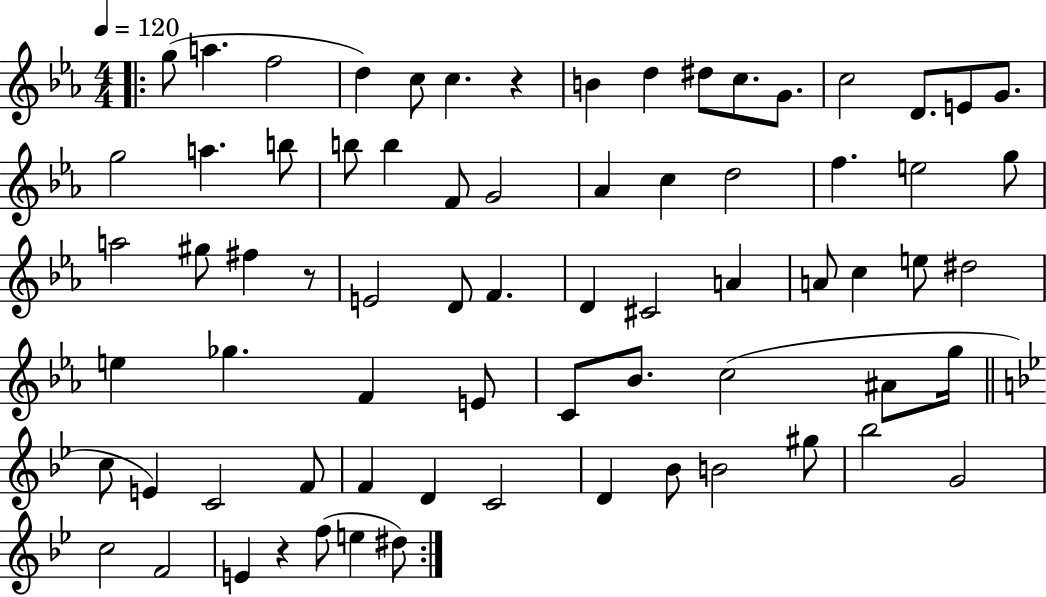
G5/e A5/q. F5/h D5/q C5/e C5/q. R/q B4/q D5/q D#5/e C5/e. G4/e. C5/h D4/e. E4/e G4/e. G5/h A5/q. B5/e B5/e B5/q F4/e G4/h Ab4/q C5/q D5/h F5/q. E5/h G5/e A5/h G#5/e F#5/q R/e E4/h D4/e F4/q. D4/q C#4/h A4/q A4/e C5/q E5/e D#5/h E5/q Gb5/q. F4/q E4/e C4/e Bb4/e. C5/h A#4/e G5/s C5/e E4/q C4/h F4/e F4/q D4/q C4/h D4/q Bb4/e B4/h G#5/e Bb5/h G4/h C5/h F4/h E4/q R/q F5/e E5/q D#5/e